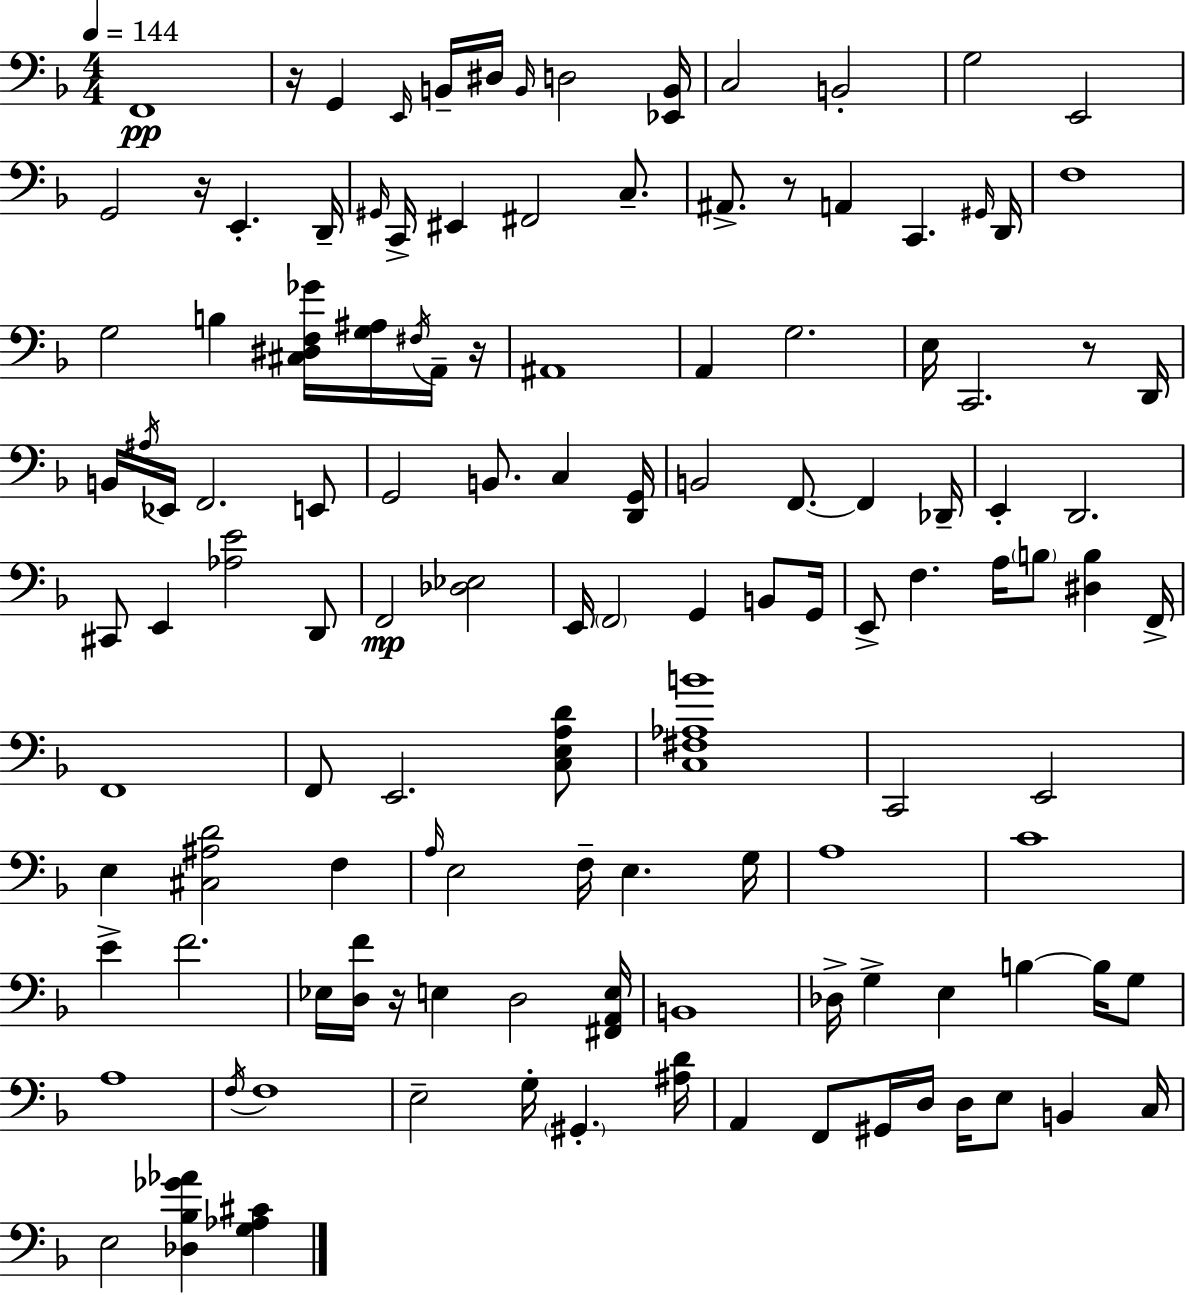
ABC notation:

X:1
T:
M:4/4
L:1/8
Q:1/4=144
K:Dm clef=bass
!pp!F,,8 | z/2 G,,2 {E,,/2} !tenuto!=B,,/2 ^D,/2 {=B,,/2} =D,4 [_E,,=B,,]/2 | C,4 .=B,,4 | G,4 E,,4 |
G,,4 z/2 .E,,3 !tenuto!D,,/2 | {^G,,/2} !accent!C,,/2 ^E,,2 ^F,,4 !tenuto!C,3/2 | !accent!^A,,3/2 z =A,,2 C,,3 {^G,,/2} D,,/2 | F,8 |
G,4 =B,2 [^C,^D,F,_G]/2 [=G,^A,]/2 {/^F,/2} !tenuto!=A,,/2 z/2 | ^A,,8 | A,,2 G,6 | E,/2 C,,6 z D,,/2 |
=B,,/2 {/^A,/2} _E,,/2 F,,6 =E,, | G,,4 =B,,3/2 C,2 [D,,G,,]/2 | =B,,4 F,,3/2- F,,2 !tenuto!_D,,/2 | .E,,2 D,,6 |
^C,, E,,2 [_A,E]4 D,, | !mp!F,,4 [_D,_E,]4 | E,,/2 F,,4 G,,2 =B,, G,,/2 | !accent!E,, F,3 A,/2 =B, [^D,=B,]2 !accent!F,,/2 |
F,,8 | F,, E,,6 [C,E,A,D] | [C,^F,_A,=B]8 | C,,4 E,,4 |
E,2 [^C,^A,D]4 F,2 | {A,/2} E,4 !tenuto!F,/2 E,3 G,/2 | A,8 | C8 |
!accent!E2 F6 | _E,/2 [D,F]/2 z/2 =E,2 D,4 [^F,,A,,=E,]/2 | =B,,8 | !accent!_D,/2 !accent!G,2 E,2 =B,2- =B,/2 G, |
A,8 | {/F,/2} F,8 | !tenuto!E,4 .G,/2 .^G,,3 [^A,D]/2 | A,,2 F,, ^G,,/2 D,/2 D,/2 E, =B,,2 C,/2 |
E,4 [_D,B,_G_A]2 [=G,_A,^C]2 |]